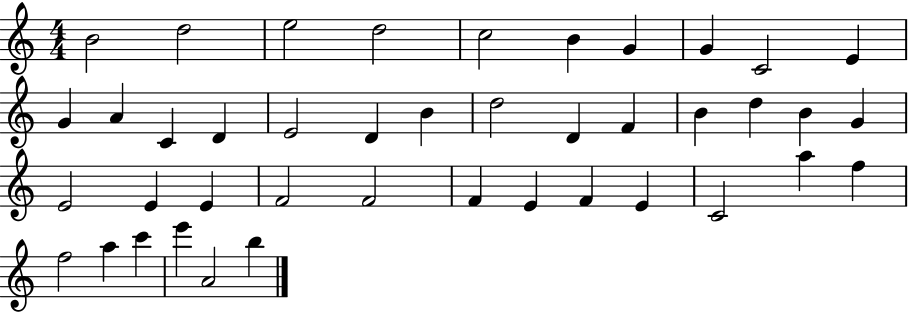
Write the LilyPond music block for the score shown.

{
  \clef treble
  \numericTimeSignature
  \time 4/4
  \key c \major
  b'2 d''2 | e''2 d''2 | c''2 b'4 g'4 | g'4 c'2 e'4 | \break g'4 a'4 c'4 d'4 | e'2 d'4 b'4 | d''2 d'4 f'4 | b'4 d''4 b'4 g'4 | \break e'2 e'4 e'4 | f'2 f'2 | f'4 e'4 f'4 e'4 | c'2 a''4 f''4 | \break f''2 a''4 c'''4 | e'''4 a'2 b''4 | \bar "|."
}